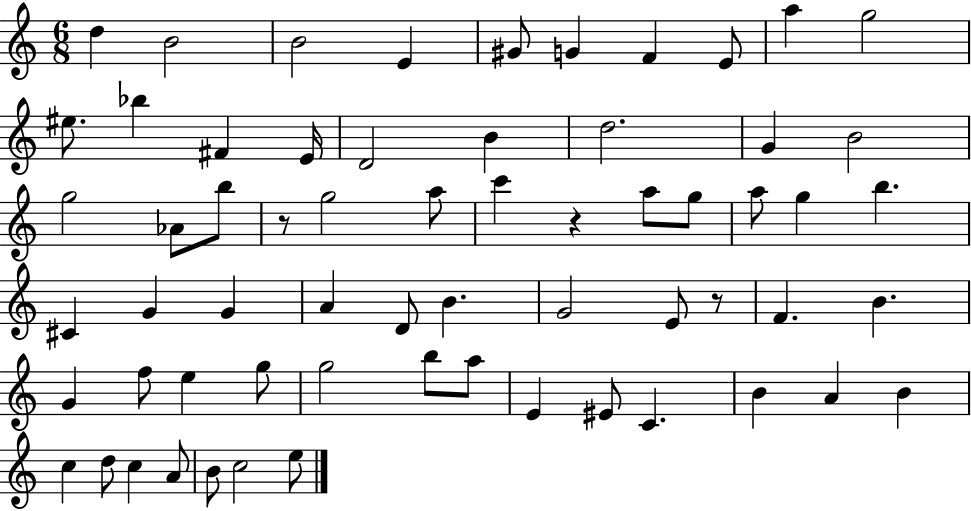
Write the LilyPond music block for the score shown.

{
  \clef treble
  \numericTimeSignature
  \time 6/8
  \key c \major
  d''4 b'2 | b'2 e'4 | gis'8 g'4 f'4 e'8 | a''4 g''2 | \break eis''8. bes''4 fis'4 e'16 | d'2 b'4 | d''2. | g'4 b'2 | \break g''2 aes'8 b''8 | r8 g''2 a''8 | c'''4 r4 a''8 g''8 | a''8 g''4 b''4. | \break cis'4 g'4 g'4 | a'4 d'8 b'4. | g'2 e'8 r8 | f'4. b'4. | \break g'4 f''8 e''4 g''8 | g''2 b''8 a''8 | e'4 eis'8 c'4. | b'4 a'4 b'4 | \break c''4 d''8 c''4 a'8 | b'8 c''2 e''8 | \bar "|."
}